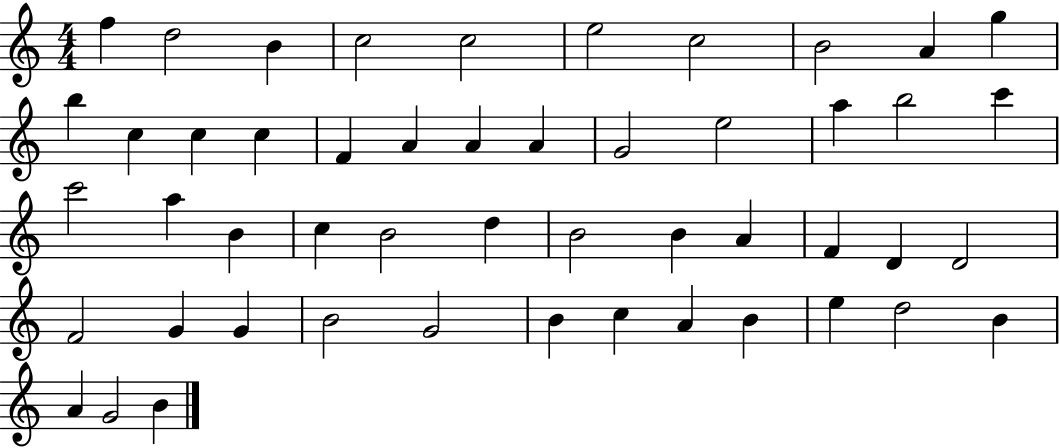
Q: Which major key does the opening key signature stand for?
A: C major